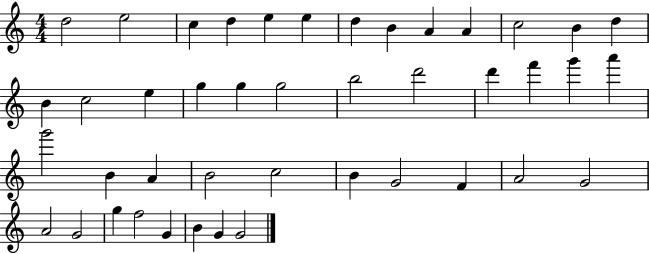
{
  \clef treble
  \numericTimeSignature
  \time 4/4
  \key c \major
  d''2 e''2 | c''4 d''4 e''4 e''4 | d''4 b'4 a'4 a'4 | c''2 b'4 d''4 | \break b'4 c''2 e''4 | g''4 g''4 g''2 | b''2 d'''2 | d'''4 f'''4 g'''4 a'''4 | \break g'''2 b'4 a'4 | b'2 c''2 | b'4 g'2 f'4 | a'2 g'2 | \break a'2 g'2 | g''4 f''2 g'4 | b'4 g'4 g'2 | \bar "|."
}